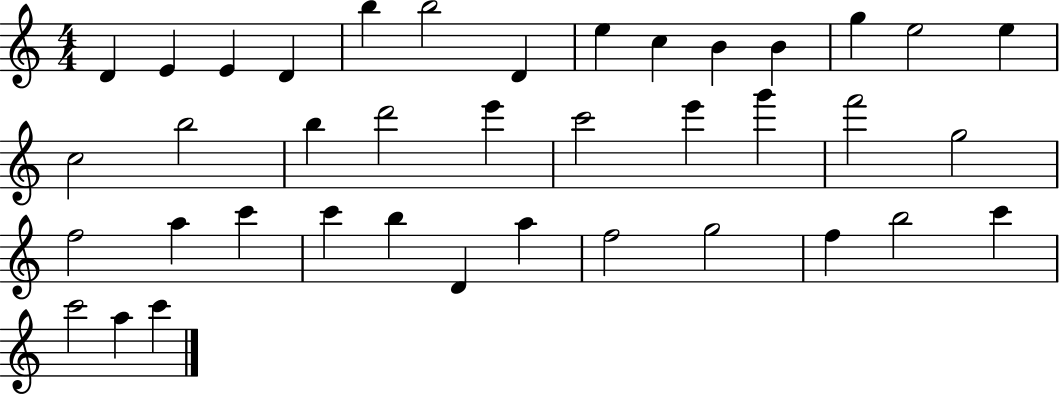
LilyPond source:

{
  \clef treble
  \numericTimeSignature
  \time 4/4
  \key c \major
  d'4 e'4 e'4 d'4 | b''4 b''2 d'4 | e''4 c''4 b'4 b'4 | g''4 e''2 e''4 | \break c''2 b''2 | b''4 d'''2 e'''4 | c'''2 e'''4 g'''4 | f'''2 g''2 | \break f''2 a''4 c'''4 | c'''4 b''4 d'4 a''4 | f''2 g''2 | f''4 b''2 c'''4 | \break c'''2 a''4 c'''4 | \bar "|."
}